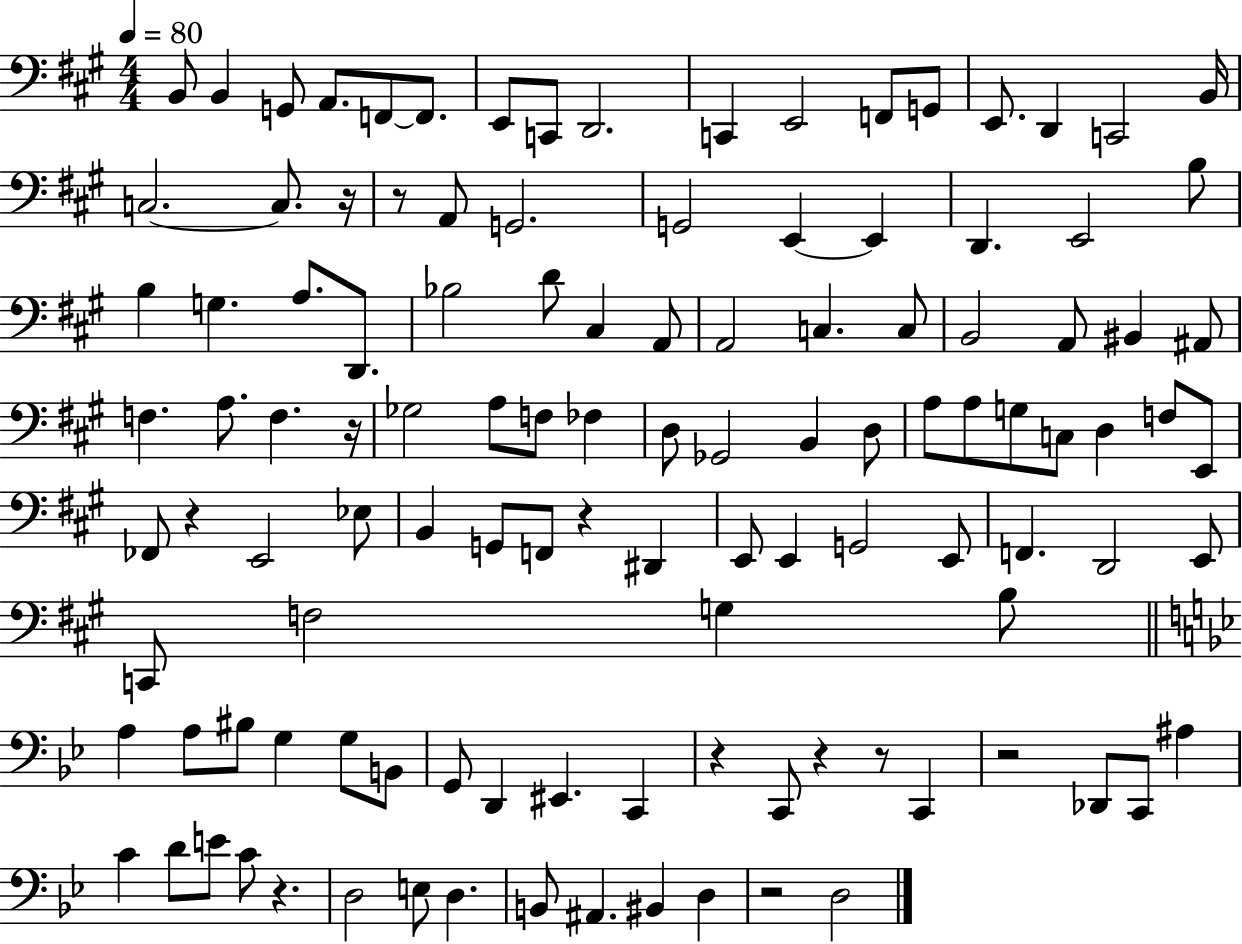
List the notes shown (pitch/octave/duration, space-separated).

B2/e B2/q G2/e A2/e. F2/e F2/e. E2/e C2/e D2/h. C2/q E2/h F2/e G2/e E2/e. D2/q C2/h B2/s C3/h. C3/e. R/s R/e A2/e G2/h. G2/h E2/q E2/q D2/q. E2/h B3/e B3/q G3/q. A3/e. D2/e. Bb3/h D4/e C#3/q A2/e A2/h C3/q. C3/e B2/h A2/e B#2/q A#2/e F3/q. A3/e. F3/q. R/s Gb3/h A3/e F3/e Fb3/q D3/e Gb2/h B2/q D3/e A3/e A3/e G3/e C3/e D3/q F3/e E2/e Fb2/e R/q E2/h Eb3/e B2/q G2/e F2/e R/q D#2/q E2/e E2/q G2/h E2/e F2/q. D2/h E2/e C2/e F3/h G3/q B3/e A3/q A3/e B#3/e G3/q G3/e B2/e G2/e D2/q E#2/q. C2/q R/q C2/e R/q R/e C2/q R/h Db2/e C2/e A#3/q C4/q D4/e E4/e C4/e R/q. D3/h E3/e D3/q. B2/e A#2/q. B#2/q D3/q R/h D3/h